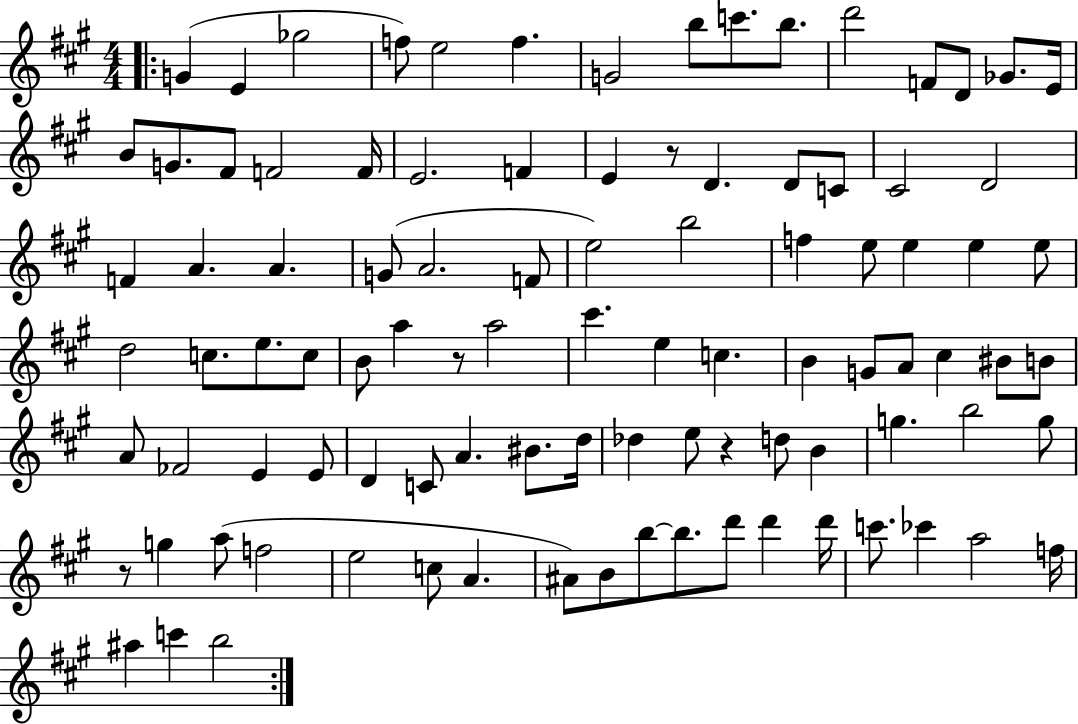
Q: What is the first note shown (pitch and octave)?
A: G4